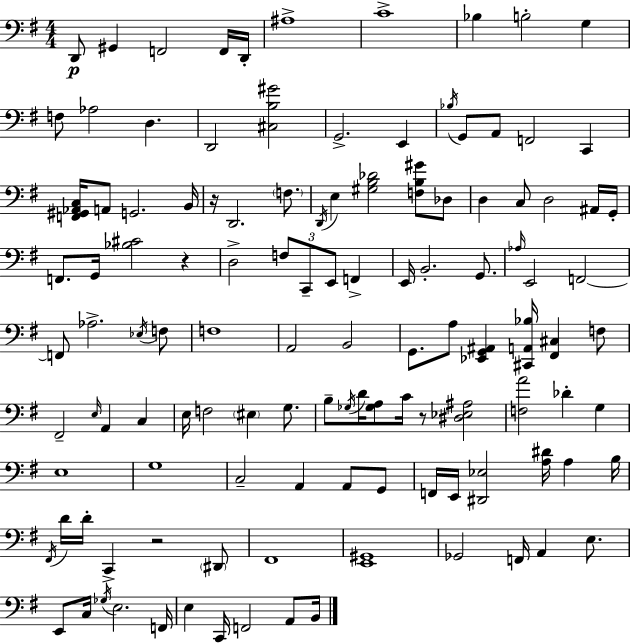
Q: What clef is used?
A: bass